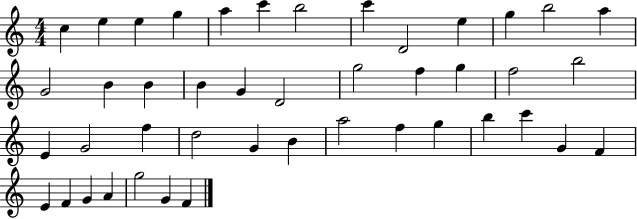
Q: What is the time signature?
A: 4/4